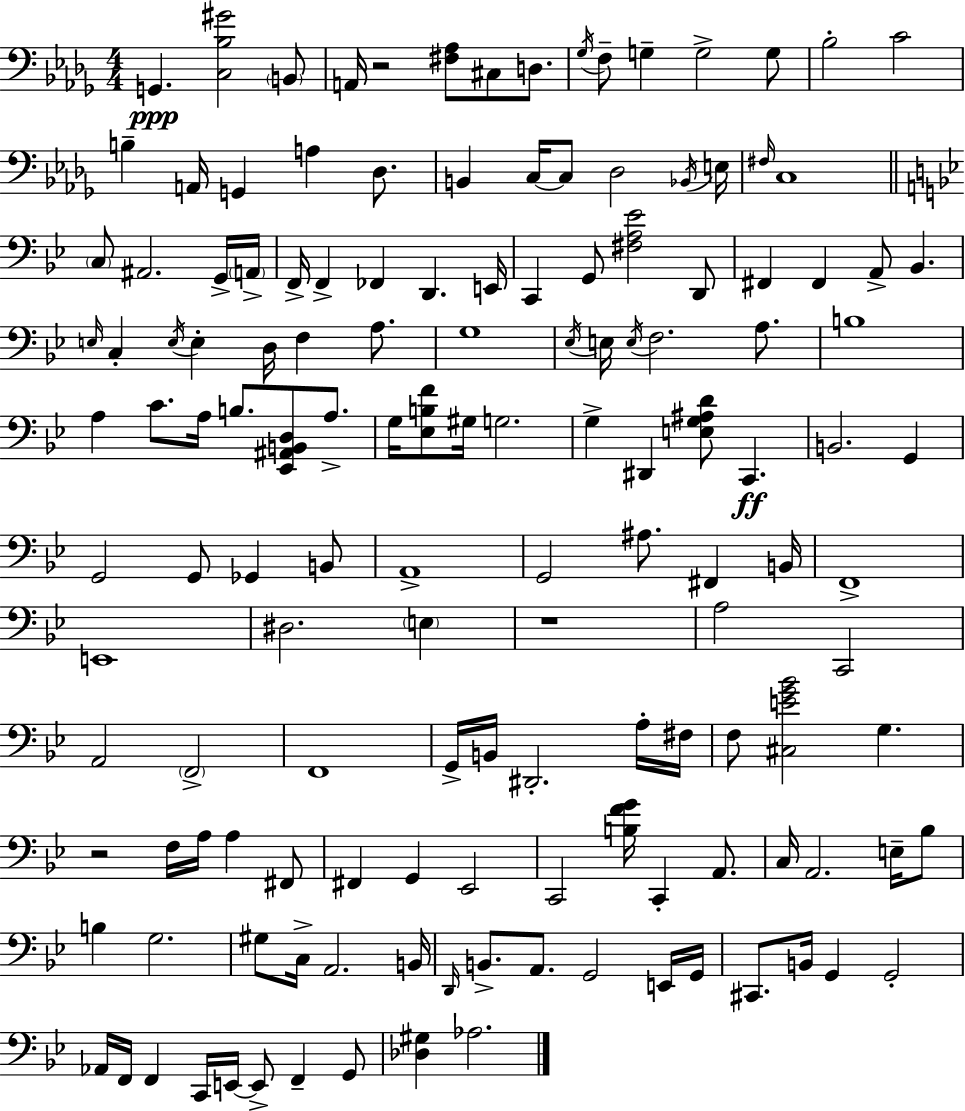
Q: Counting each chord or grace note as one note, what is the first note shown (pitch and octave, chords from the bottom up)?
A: G2